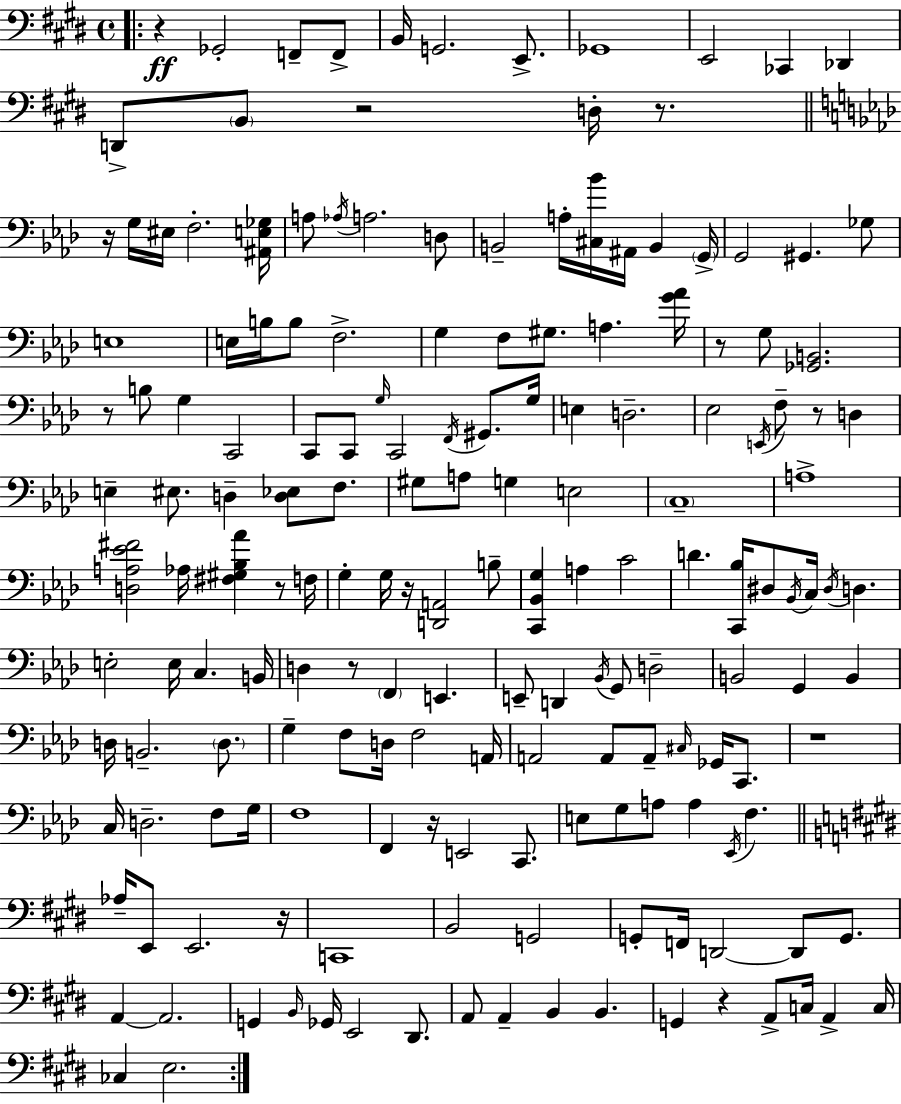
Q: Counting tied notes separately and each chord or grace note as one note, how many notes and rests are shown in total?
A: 173